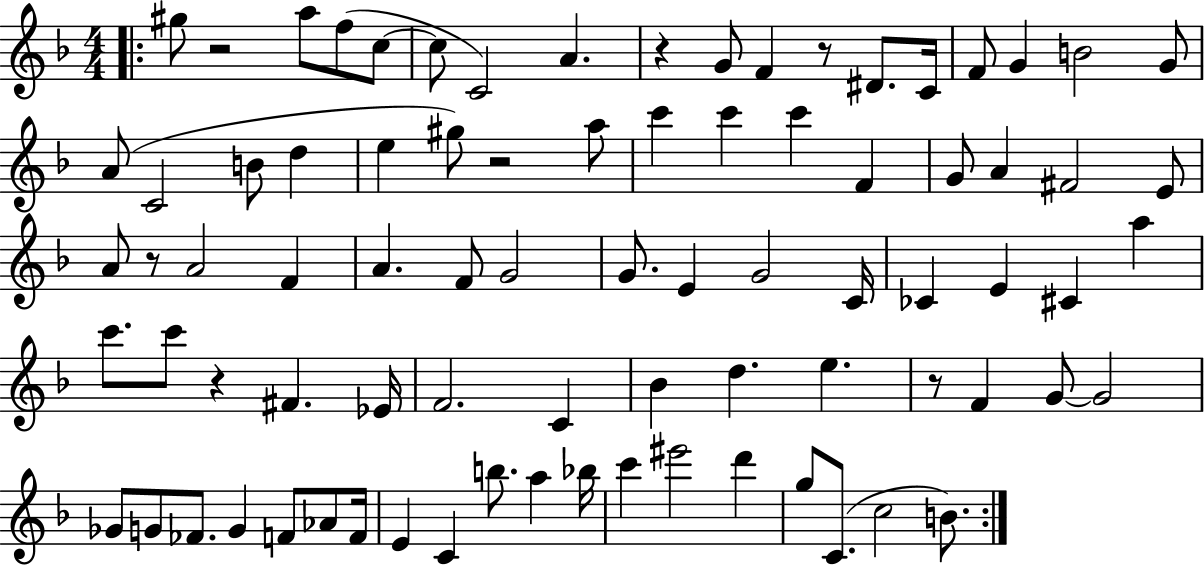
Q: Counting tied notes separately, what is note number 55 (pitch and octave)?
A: G4